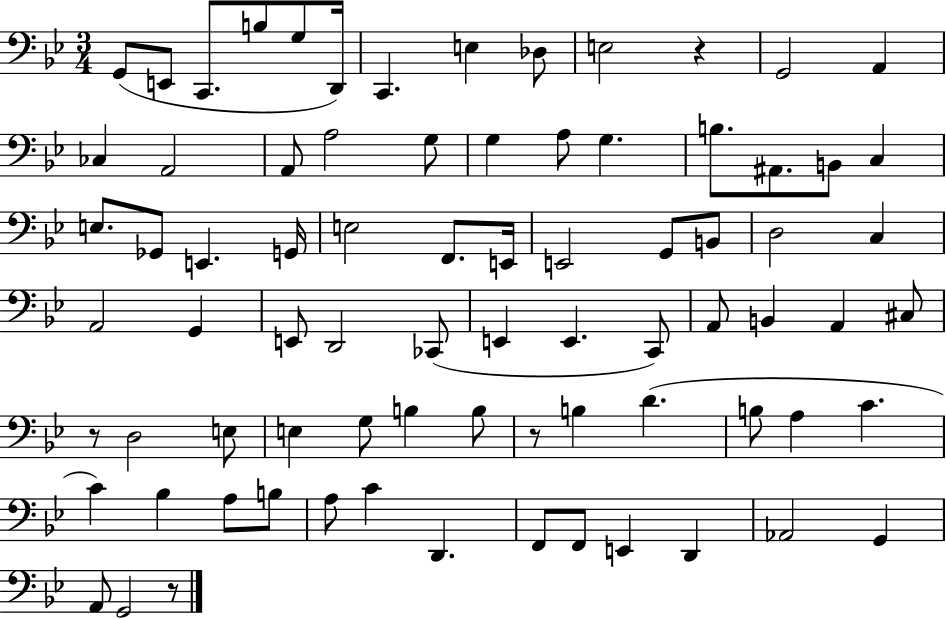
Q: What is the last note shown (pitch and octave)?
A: G2